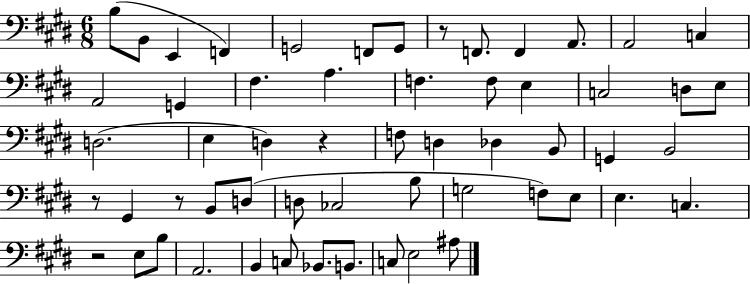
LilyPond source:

{
  \clef bass
  \numericTimeSignature
  \time 6/8
  \key e \major
  b8( b,8 e,4 f,4) | g,2 f,8 g,8 | r8 f,8. f,4 a,8. | a,2 c4 | \break a,2 g,4 | fis4. a4. | f4. f8 e4 | c2 d8 e8 | \break d2.( | e4 d4) r4 | f8 d4 des4 b,8 | g,4 b,2 | \break r8 gis,4 r8 b,8 d8( | d8 ces2 b8 | g2 f8) e8 | e4. c4. | \break r2 e8 b8 | a,2. | b,4 c8 bes,8. b,8. | c8 e2 ais8 | \break \bar "|."
}